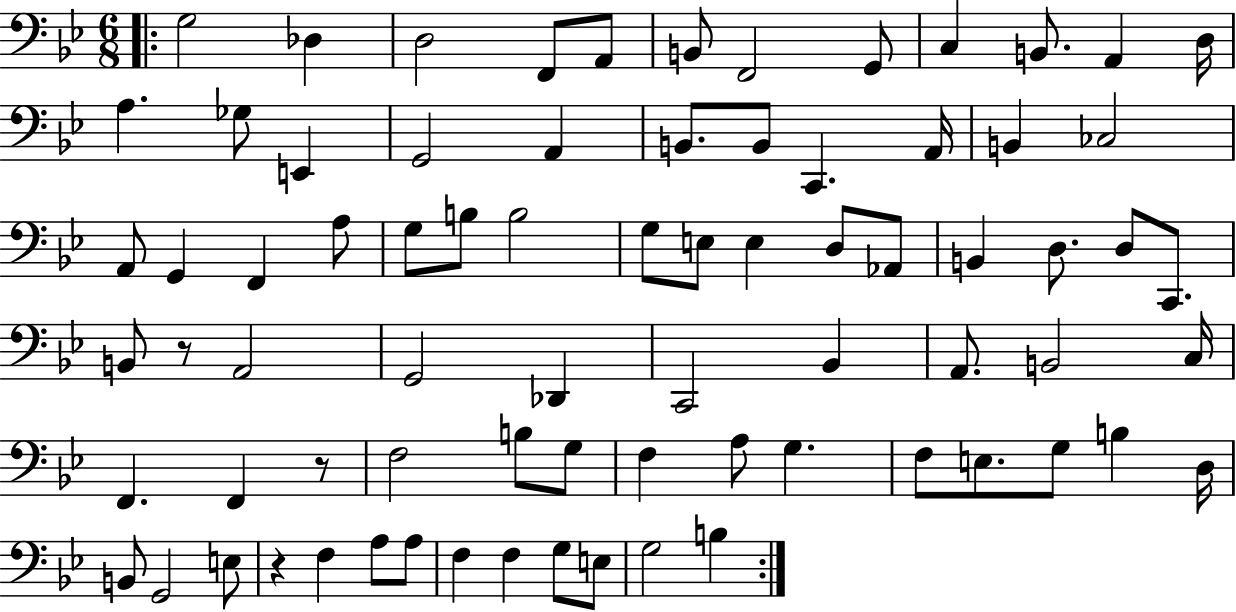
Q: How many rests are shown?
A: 3